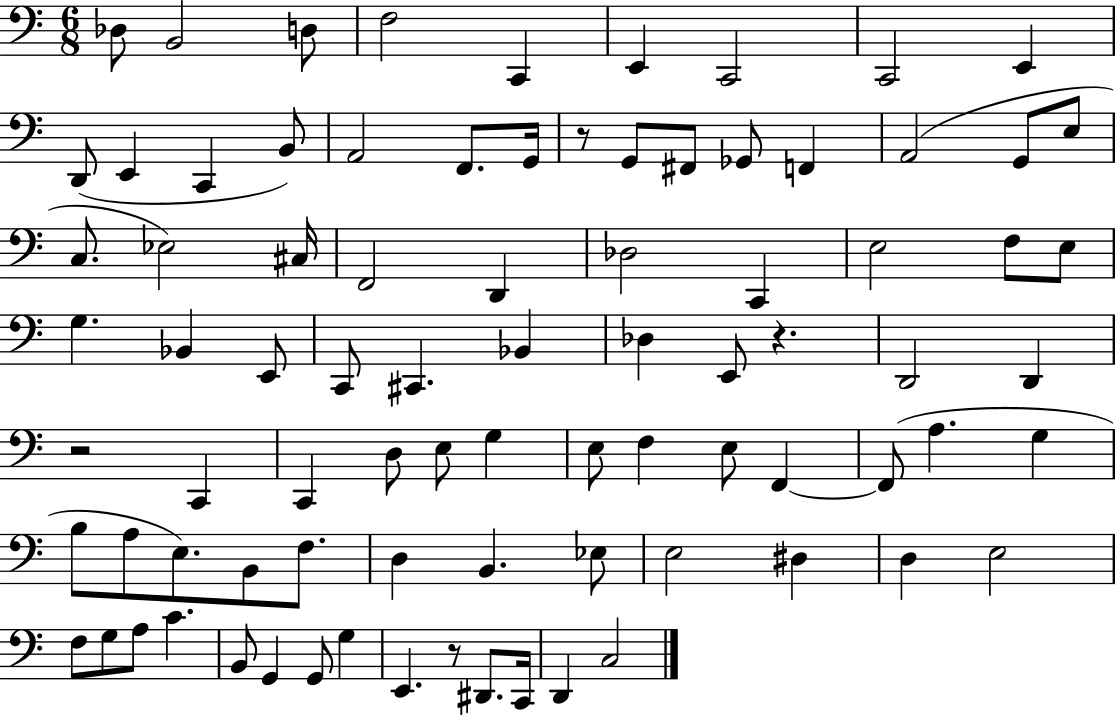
{
  \clef bass
  \numericTimeSignature
  \time 6/8
  \key c \major
  des8 b,2 d8 | f2 c,4 | e,4 c,2 | c,2 e,4 | \break d,8( e,4 c,4 b,8) | a,2 f,8. g,16 | r8 g,8 fis,8 ges,8 f,4 | a,2( g,8 e8 | \break c8. ees2) cis16 | f,2 d,4 | des2 c,4 | e2 f8 e8 | \break g4. bes,4 e,8 | c,8 cis,4. bes,4 | des4 e,8 r4. | d,2 d,4 | \break r2 c,4 | c,4 d8 e8 g4 | e8 f4 e8 f,4~ | f,8( a4. g4 | \break b8 a8 e8.) b,8 f8. | d4 b,4. ees8 | e2 dis4 | d4 e2 | \break f8 g8 a8 c'4. | b,8 g,4 g,8 g4 | e,4. r8 dis,8. c,16 | d,4 c2 | \break \bar "|."
}